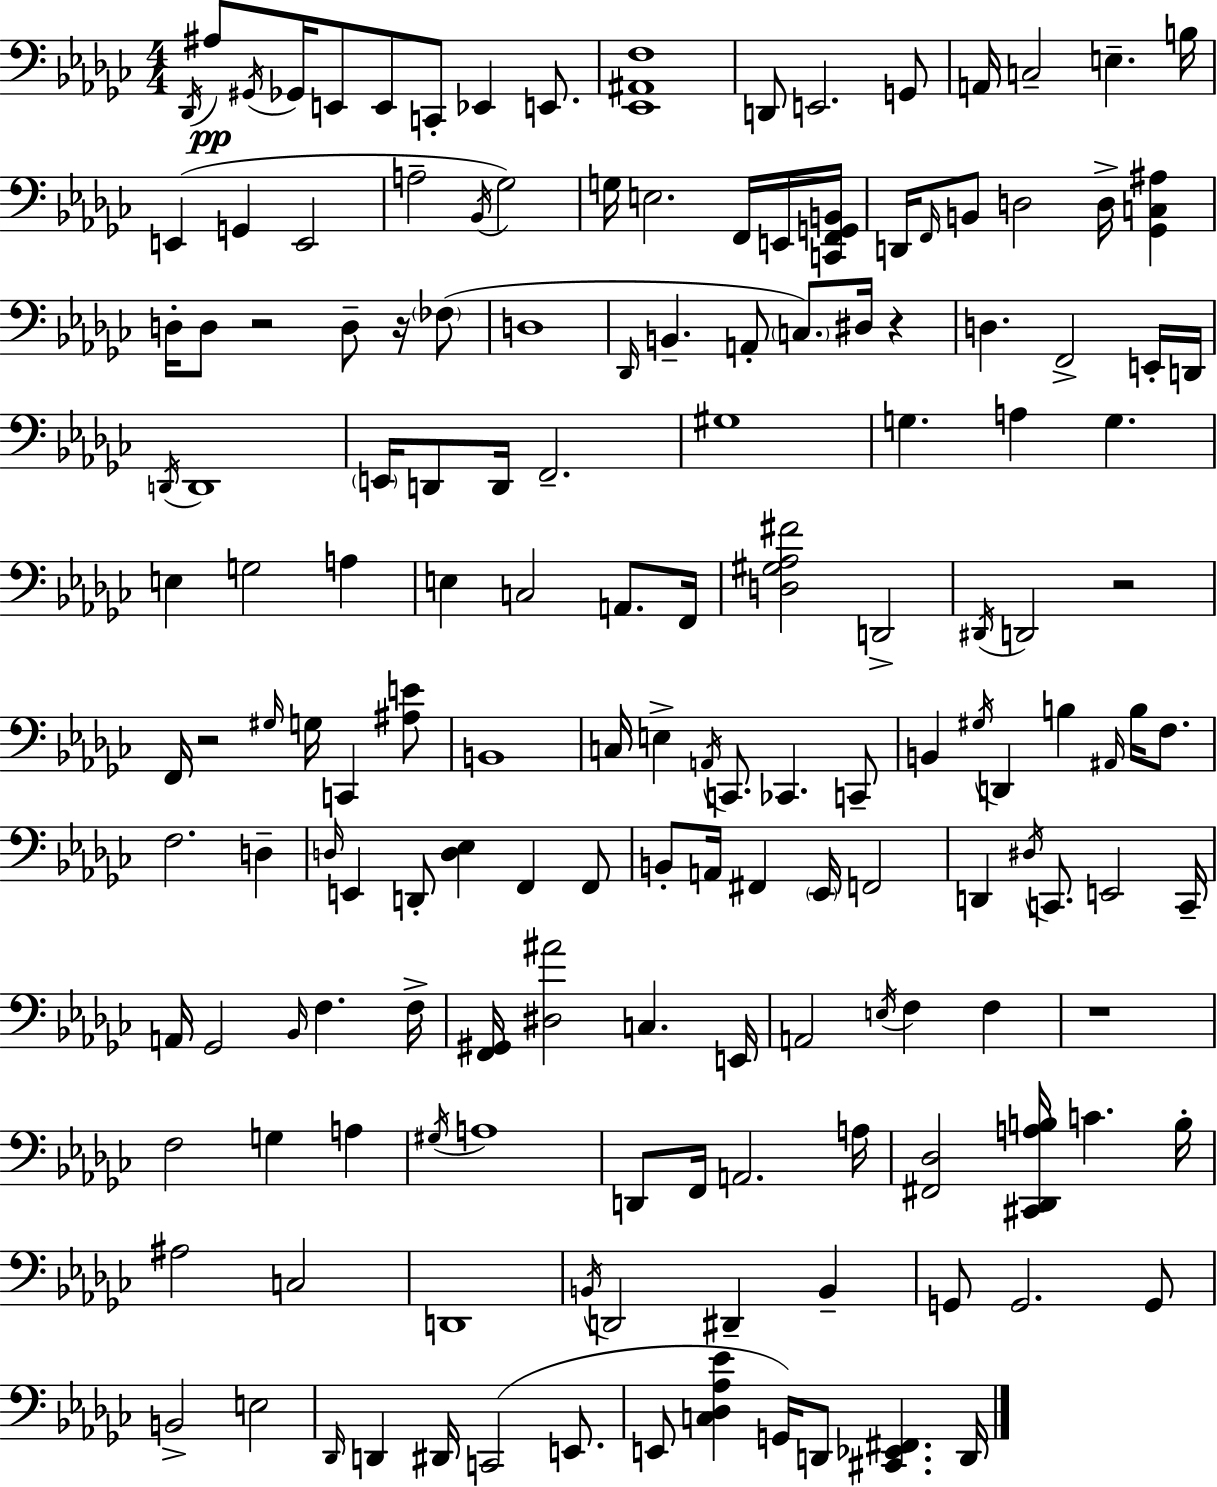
{
  \clef bass
  \numericTimeSignature
  \time 4/4
  \key ees \minor
  \acciaccatura { des,16 }\pp ais8 \acciaccatura { gis,16 } ges,16 e,8 e,8 c,8-. ees,4 e,8. | <ees, ais, f>1 | d,8 e,2. g,8 | a,16 c2-- e4.-- b16 | \break e,4( g,4 e,2 | a2-- \acciaccatura { bes,16 } ges2) | g16 e2. f,16 e,16 <c, f, g, b,>16 | d,16 \grace { f,16 } b,8 d2 d16-> <ges, c ais>4 | \break d16-. d8 r2 d8-- r16 \parenthesize fes8( | d1 | \grace { des,16 } b,4.-- a,8-. \parenthesize c8.) dis16 r4 | d4. f,2-> e,16-. d,16 | \break \acciaccatura { d,16 } d,1 | \parenthesize e,16 d,8 d,16 f,2.-- | gis1 | g4. a4 g4. | \break e4 g2 a4 | e4 c2 a,8. f,16 | <d gis aes fis'>2 d,2-> | \acciaccatura { dis,16 } d,2 r2 | \break f,16 r2 \grace { gis16 } g16 c,4 <ais e'>8 | b,1 | c16 e4-> \acciaccatura { a,16 } c,8. ces,4. c,8-- | b,4 \acciaccatura { gis16 } d,4 b4 \grace { ais,16 } b16 f8. | \break f2. d4-- | \grace { d16 } e,4 d,8-. <d ees>4 f,4 f,8 | b,8-. a,16 fis,4 \parenthesize ees,16 f,2 | d,4 \acciaccatura { dis16 } c,8. e,2 c,16-- | \break a,16 ges,2 \grace { bes,16 } f4. f16-> | <f, gis,>16 <dis ais'>2 c4. e,16 | a,2 \acciaccatura { e16 } f4 f4 | r1 | \break f2 g4 a4 | \acciaccatura { gis16 } a1 | d,8 f,16 a,2. a16 | <fis, des>2 <cis, des, a b>16 c'4. b16-. | \break ais2 c2 | d,1 | \acciaccatura { b,16 } d,2 dis,4-- b,4-- | g,8 g,2. g,8 | \break b,2-> e2 | \grace { des,16 } d,4 dis,16 c,2( e,8. | e,8 <c des aes ees'>4 g,16) d,8 <cis, ees, fis,>4. d,16 | \bar "|."
}